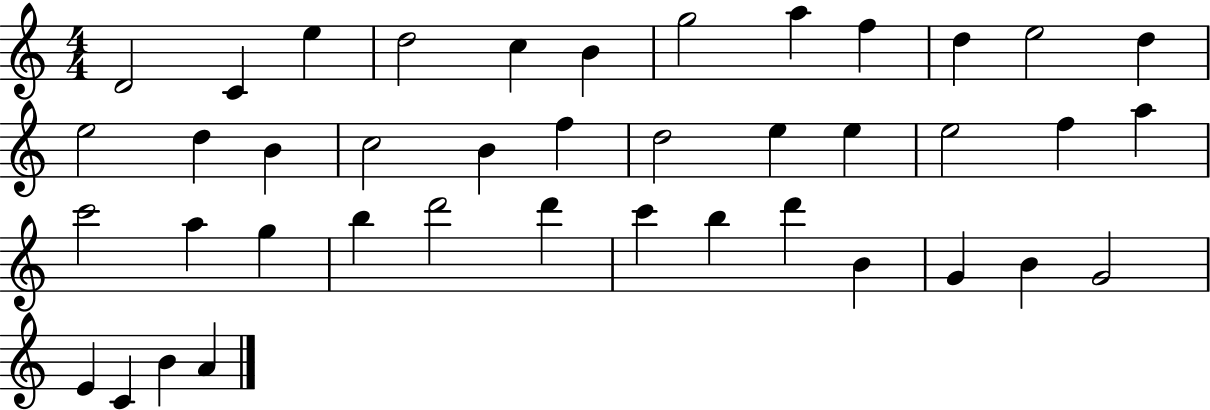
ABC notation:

X:1
T:
M:4/4
L:1/8
K:C
D4 C2 e2 | d4 c2 B2 | g4 a2 f2 | d2 e4 d2 |
e4 d2 B2 | c4 B2 f2 | d4 e2 e2 | e4 f2 a2 |
c'4 a2 g2 | b2 d'4 d'2 | c'2 b2 d'2 B2 | G2 B2 G4 |
E2 C2 B2 A2 |]